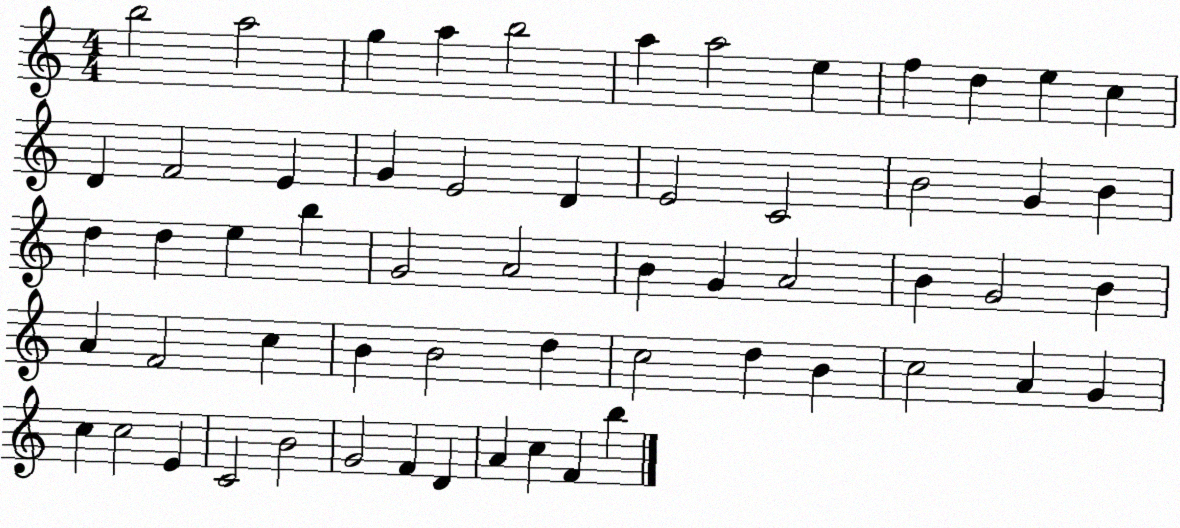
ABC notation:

X:1
T:
M:4/4
L:1/8
K:C
b4 a4 | g2 a2 b4 | a2 a4 e2 | f2 d2 e2 c2 |
D2 F4 E2 | G2 E4 D2 | E4 C4 | B4 G2 B2 |
d2 d2 e2 b2 | G4 A4 | B2 G2 A4 | B2 G4 B2 |
A2 F4 c2 | B2 B4 d2 | c4 d2 B2 | c4 A2 G2 |
c2 c4 E2 | C4 B4 | G4 F2 D2 | A2 c2 F2 b2 |]